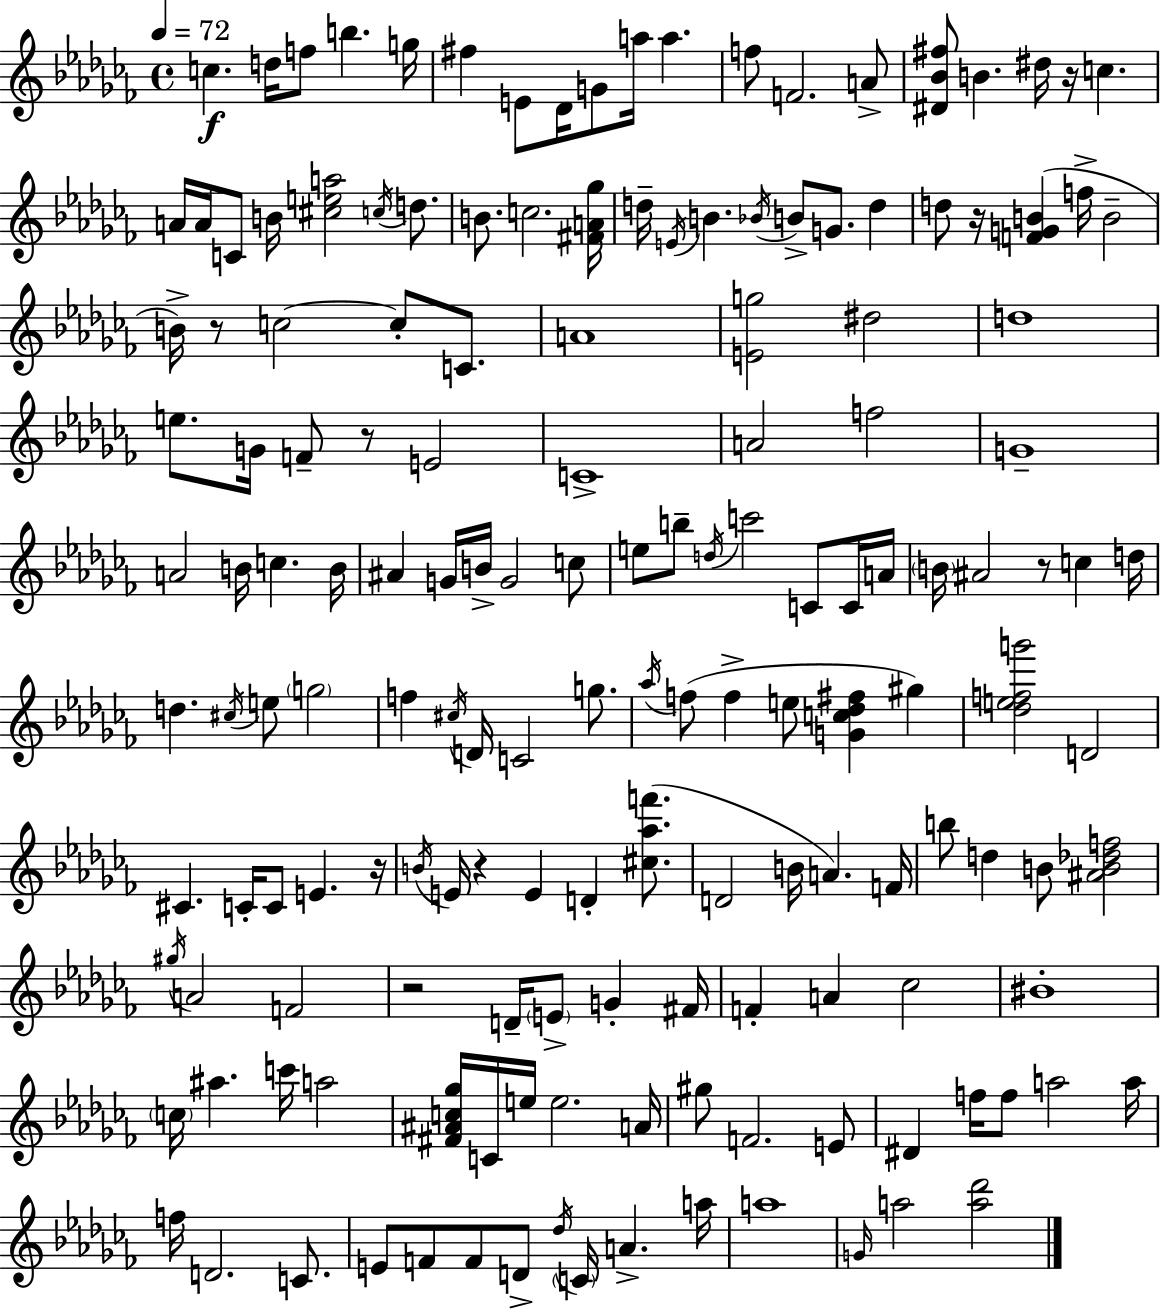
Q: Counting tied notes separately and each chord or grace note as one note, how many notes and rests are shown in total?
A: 160